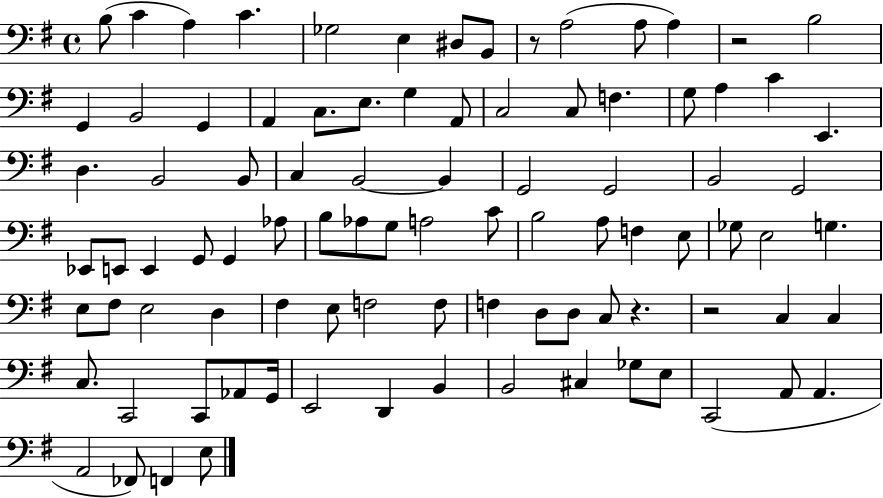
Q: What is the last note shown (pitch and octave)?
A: E3